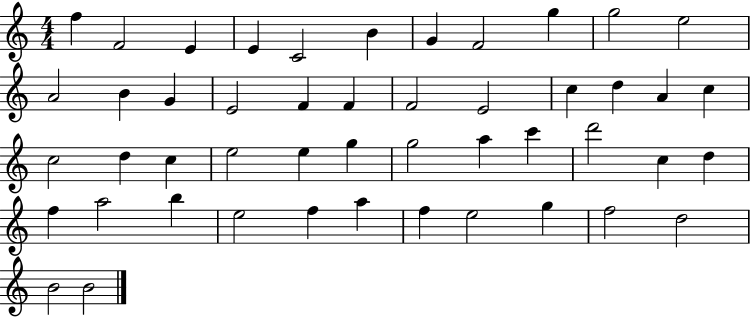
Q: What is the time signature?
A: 4/4